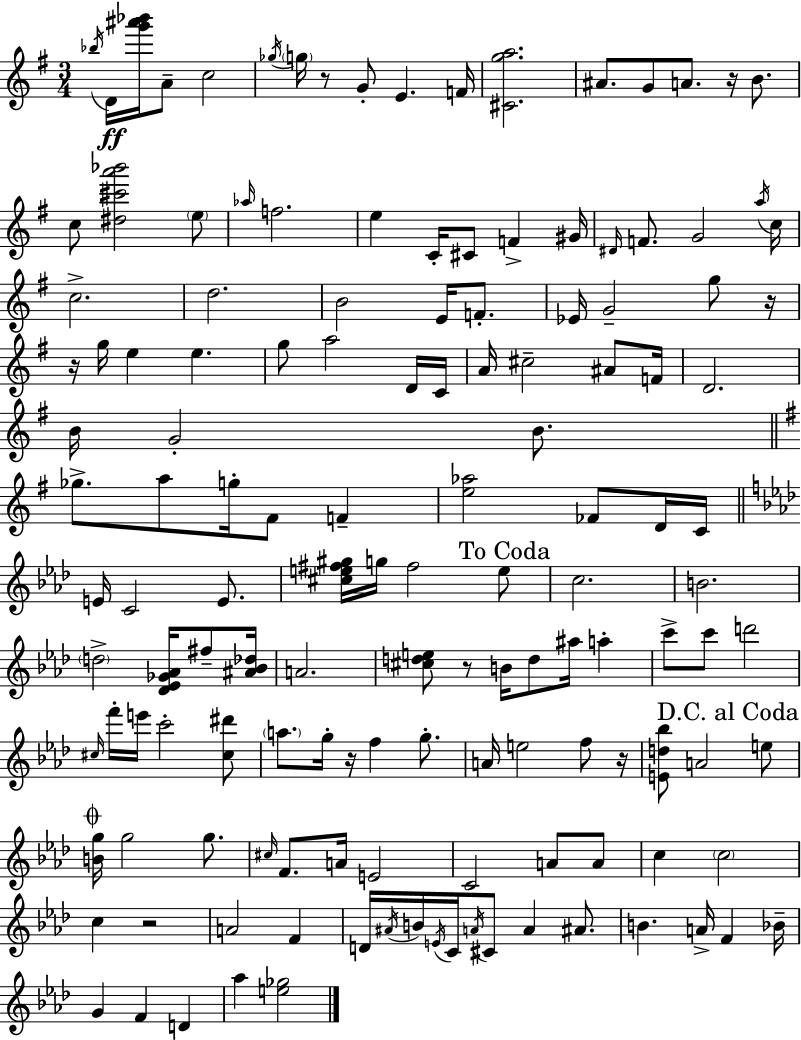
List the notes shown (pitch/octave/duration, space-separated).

{Bb5/s} D4/s [G6,A#6,Bb6]/s A4/e C5/h {Gb5/s} G5/s R/e G4/e E4/q. F4/s [C#4,G5,A5]/h. A#4/e. G4/e A4/e. R/s B4/e. C5/e [D#5,C#6,A6,Bb6]/h E5/e {Ab5/s} F5/h. E5/q C4/s C#4/e F4/q G#4/s {D#4/s} F4/e. G4/h {A5/s} C5/s C5/h. D5/h. B4/h E4/s F4/e. Eb4/s G4/h G5/e R/s R/s G5/s E5/q E5/q. G5/e A5/h D4/s C4/s A4/s C#5/h A#4/e F4/s D4/h. B4/s G4/h B4/e. Gb5/e. A5/e G5/s F#4/e F4/q [E5,Ab5]/h Fb4/e D4/s C4/s E4/s C4/h E4/e. [C#5,E5,F#5,G#5]/s G5/s F#5/h E5/e C5/h. B4/h. D5/h [Db4,Eb4,Gb4,Ab4]/s F#5/e [A#4,Bb4,Db5]/s A4/h. [C#5,D5,E5]/e R/e B4/s D5/e A#5/s A5/q C6/e C6/e D6/h {C#5/s} F6/s E6/s C6/h [C#5,D#6]/e A5/e. G5/s R/s F5/q G5/e. A4/s E5/h F5/e R/s [E4,D5,Bb5]/e A4/h E5/e [B4,G5]/s G5/h G5/e. {C#5/s} F4/e. A4/s E4/h C4/h A4/e A4/e C5/q C5/h C5/q R/h A4/h F4/q D4/s {A#4/s} B4/s {E4/s} C4/s {A4/s} C#4/e A4/q A#4/e. B4/q. A4/s F4/q Bb4/s G4/q F4/q D4/q Ab5/q [E5,Gb5]/h